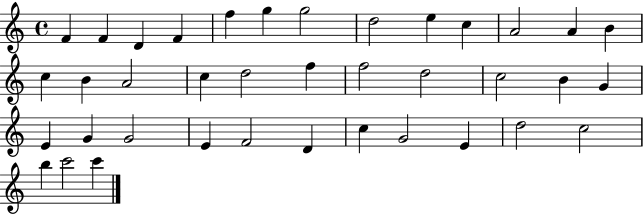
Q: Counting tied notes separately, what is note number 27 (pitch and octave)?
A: G4